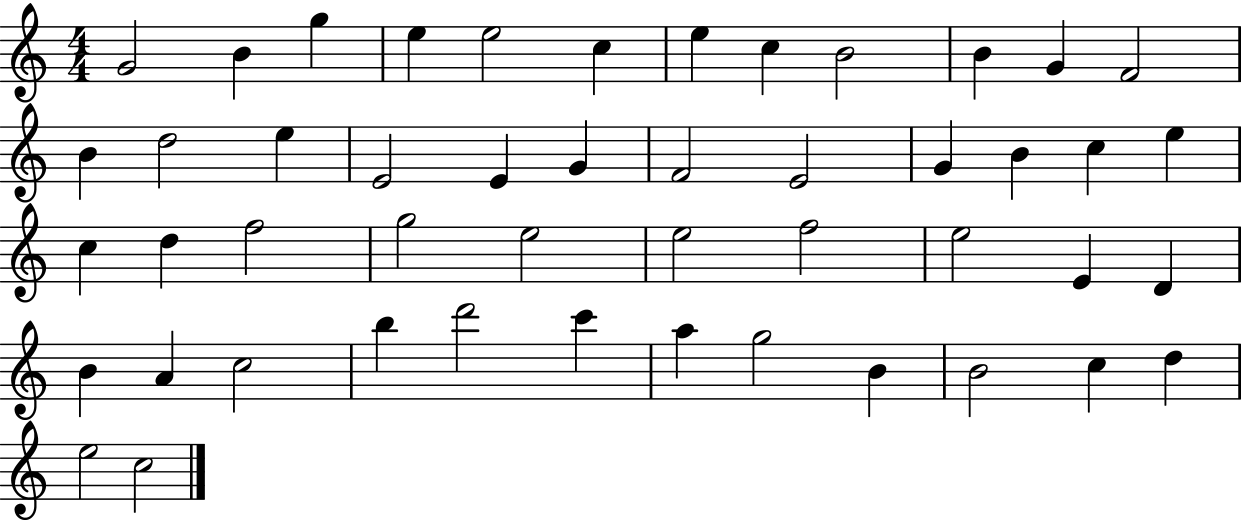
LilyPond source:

{
  \clef treble
  \numericTimeSignature
  \time 4/4
  \key c \major
  g'2 b'4 g''4 | e''4 e''2 c''4 | e''4 c''4 b'2 | b'4 g'4 f'2 | \break b'4 d''2 e''4 | e'2 e'4 g'4 | f'2 e'2 | g'4 b'4 c''4 e''4 | \break c''4 d''4 f''2 | g''2 e''2 | e''2 f''2 | e''2 e'4 d'4 | \break b'4 a'4 c''2 | b''4 d'''2 c'''4 | a''4 g''2 b'4 | b'2 c''4 d''4 | \break e''2 c''2 | \bar "|."
}